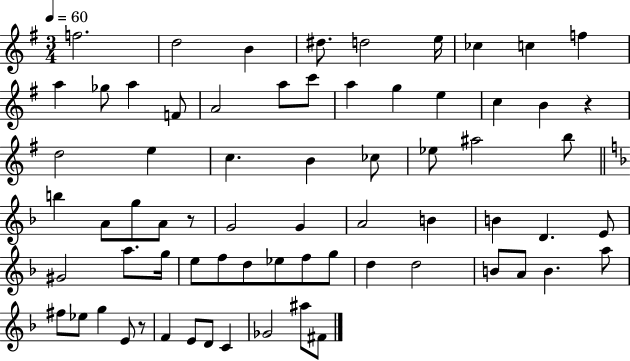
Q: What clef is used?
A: treble